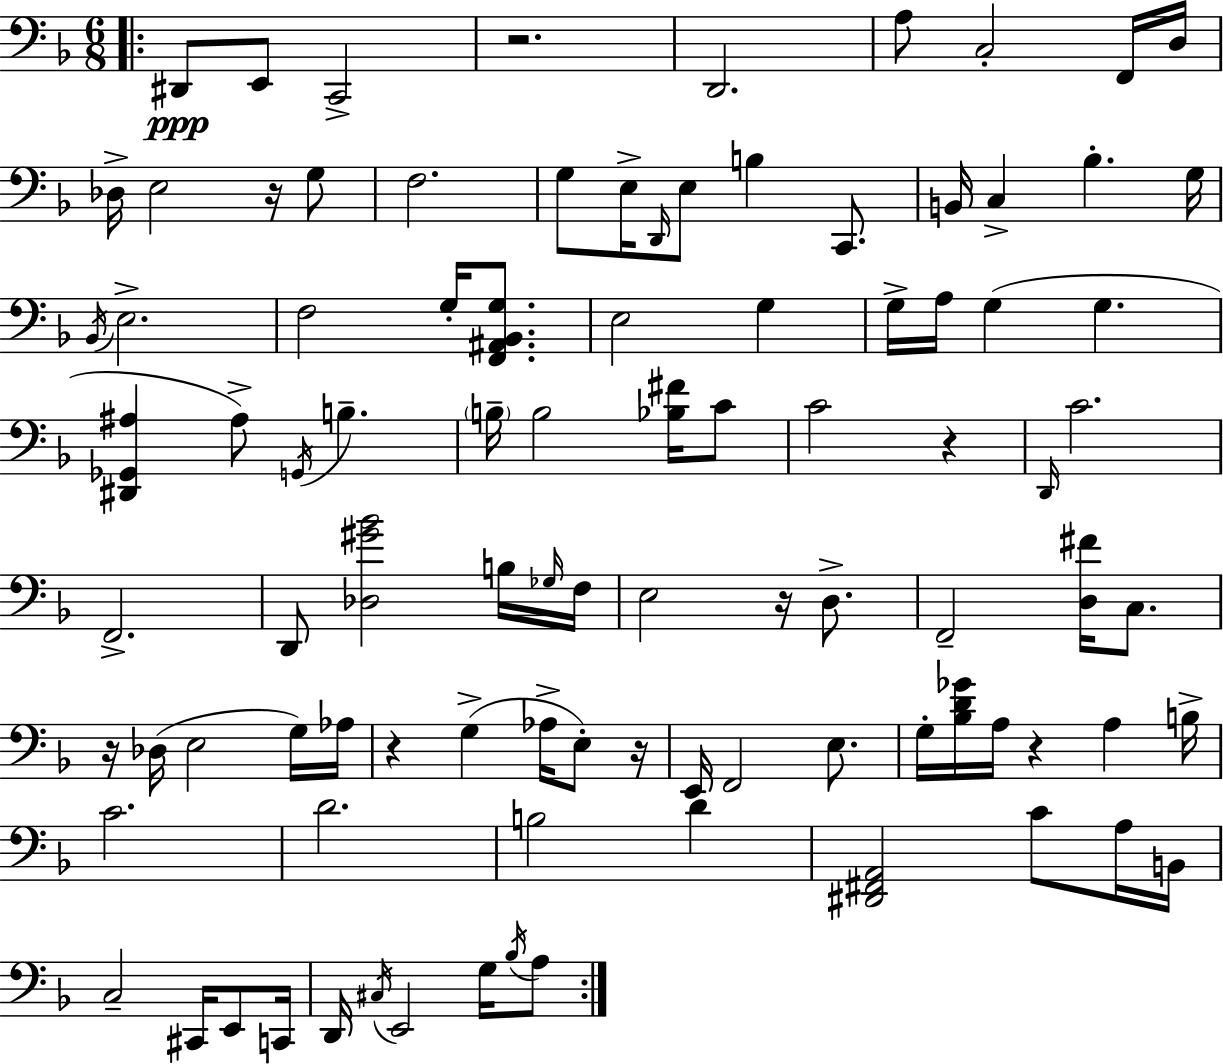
{
  \clef bass
  \numericTimeSignature
  \time 6/8
  \key d \minor
  \repeat volta 2 { \bar ".|:" dis,8\ppp e,8 c,2-> | r2. | d,2. | a8 c2-. f,16 d16 | \break des16-> e2 r16 g8 | f2. | g8 e16-> \grace { d,16 } e8 b4 c,8. | b,16 c4-> bes4.-. g16 | \break \acciaccatura { bes,16 } e2.-> | f2 g16-. <f, ais, bes, g>8. | e2 g4 | g16-> a16 g4( g4. | \break <dis, ges, ais>4 ais8->) \acciaccatura { g,16 } b4.-- | \parenthesize b16-- b2 <bes fis'>16 c'8 | c'2 r4 | \grace { d,16 } c'2. | \break f,2.-> | d,8 <des gis' bes'>2 b16 \grace { ges16 } f16 | e2 r16 d8.-> | f,2-- <d fis'>16 c8. | \break r16 des16( e2 g16) aes16 | r4 g4->( aes16-> e8-.) r16 | e,16 f,2 e8. | g16-. <bes d' ges'>16 a16 r4 a4 b16-> | \break c'2. | d'2. | b2 d'4 | <dis, fis, a,>2 c'8 a16 b,16 | \break c2-- cis,16 e,8 c,16 | d,16 \acciaccatura { cis16 } e,2 g16 \acciaccatura { bes16 } a8 | }
}